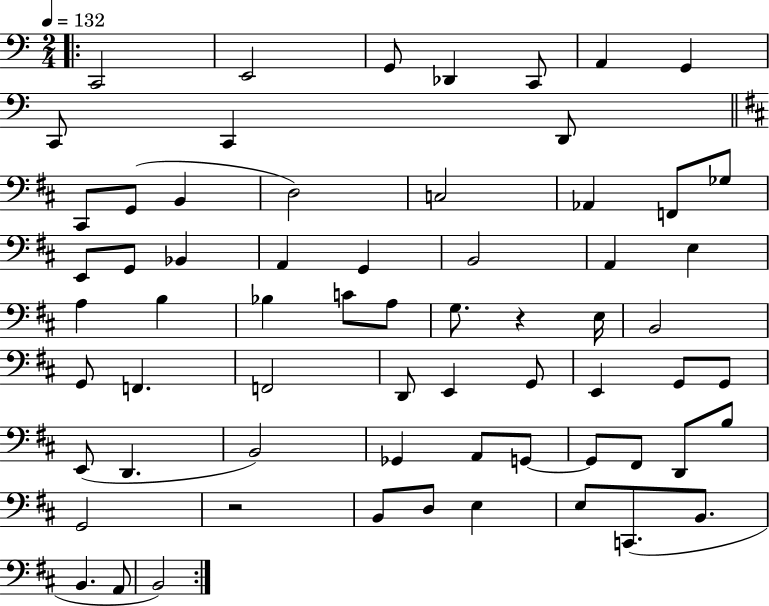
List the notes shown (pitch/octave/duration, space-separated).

C2/h E2/h G2/e Db2/q C2/e A2/q G2/q C2/e C2/q D2/e C#2/e G2/e B2/q D3/h C3/h Ab2/q F2/e Gb3/e E2/e G2/e Bb2/q A2/q G2/q B2/h A2/q E3/q A3/q B3/q Bb3/q C4/e A3/e G3/e. R/q E3/s B2/h G2/e F2/q. F2/h D2/e E2/q G2/e E2/q G2/e G2/e E2/e D2/q. B2/h Gb2/q A2/e G2/e G2/e F#2/e D2/e B3/e G2/h R/h B2/e D3/e E3/q E3/e C2/e. B2/e. B2/q. A2/e B2/h